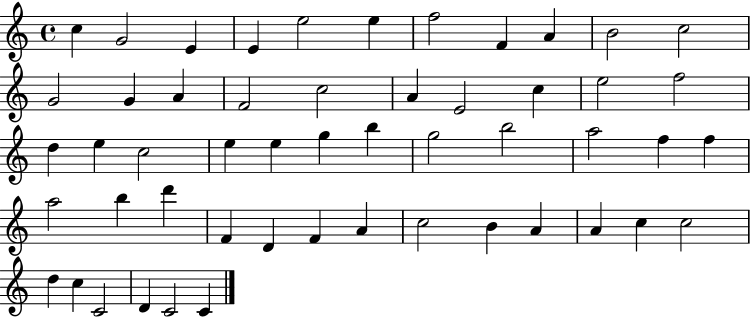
{
  \clef treble
  \time 4/4
  \defaultTimeSignature
  \key c \major
  c''4 g'2 e'4 | e'4 e''2 e''4 | f''2 f'4 a'4 | b'2 c''2 | \break g'2 g'4 a'4 | f'2 c''2 | a'4 e'2 c''4 | e''2 f''2 | \break d''4 e''4 c''2 | e''4 e''4 g''4 b''4 | g''2 b''2 | a''2 f''4 f''4 | \break a''2 b''4 d'''4 | f'4 d'4 f'4 a'4 | c''2 b'4 a'4 | a'4 c''4 c''2 | \break d''4 c''4 c'2 | d'4 c'2 c'4 | \bar "|."
}